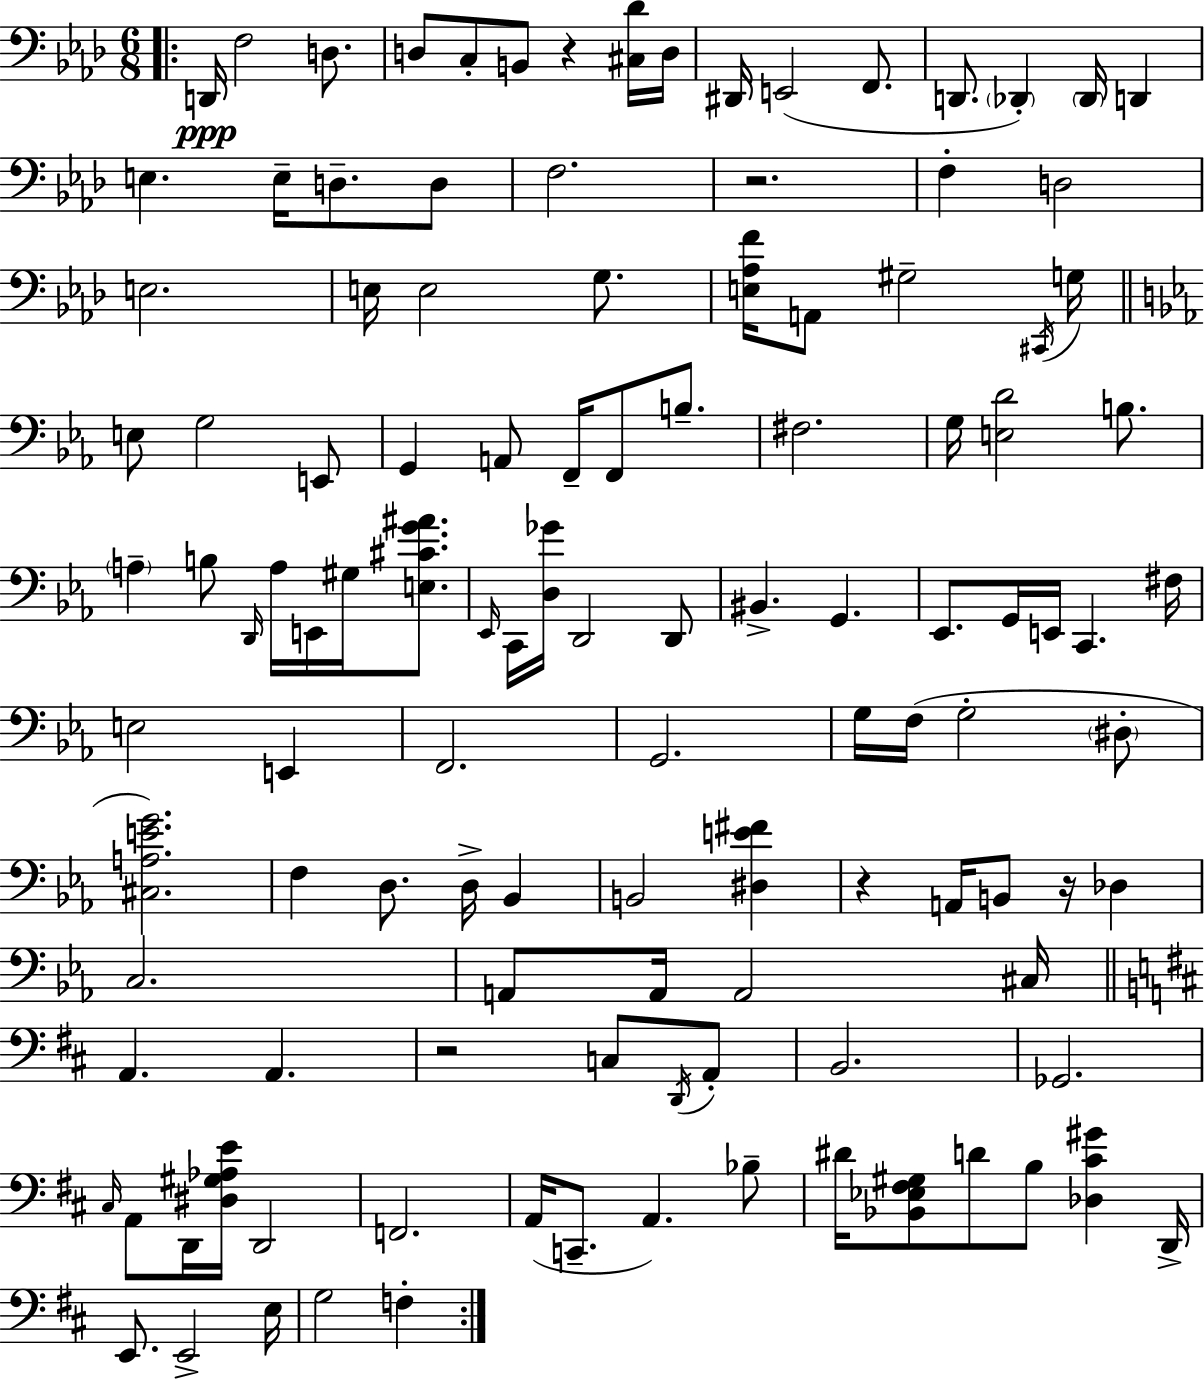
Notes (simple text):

D2/s F3/h D3/e. D3/e C3/e B2/e R/q [C#3,Db4]/s D3/s D#2/s E2/h F2/e. D2/e. Db2/q Db2/s D2/q E3/q. E3/s D3/e. D3/e F3/h. R/h. F3/q D3/h E3/h. E3/s E3/h G3/e. [E3,Ab3,F4]/s A2/e G#3/h {C#2/s} G3/s E3/e G3/h E2/e G2/q A2/e F2/s F2/e B3/e. F#3/h. G3/s [E3,D4]/h B3/e. A3/q B3/e {D2/s} A3/s E2/s G#3/s [E3,C#4,G4,A#4]/e. {Eb2/s} C2/s [D3,Gb4]/s D2/h D2/e B#2/q. G2/q. Eb2/e. G2/s E2/s C2/q. F#3/s E3/h E2/q F2/h. G2/h. G3/s F3/s G3/h D#3/e [C#3,A3,E4,G4]/h. F3/q D3/e. D3/s Bb2/q B2/h [D#3,E4,F#4]/q R/q A2/s B2/e R/s Db3/q C3/h. A2/e A2/s A2/h C#3/s A2/q. A2/q. R/h C3/e {D2/s} A2/e B2/h. Gb2/h. {C#3/s} A2/e D2/s [D#3,G#3,Ab3,E4]/s D2/h F2/h. A2/s C2/e. A2/q. Bb3/e D#4/s [Bb2,Eb3,F#3,G#3]/e D4/e B3/e [Db3,C#4,G#4]/q D2/s E2/e. E2/h E3/s G3/h F3/q